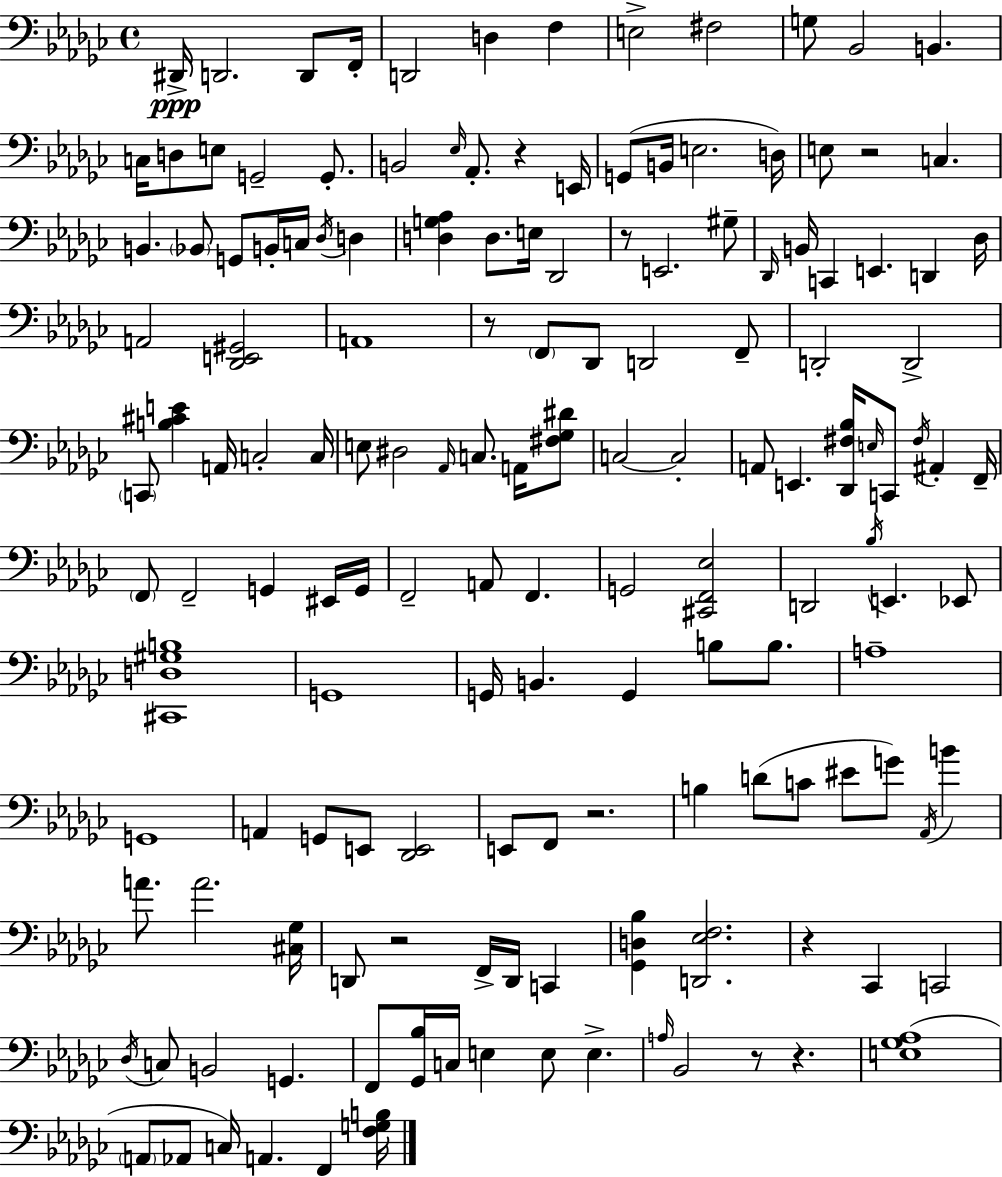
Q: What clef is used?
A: bass